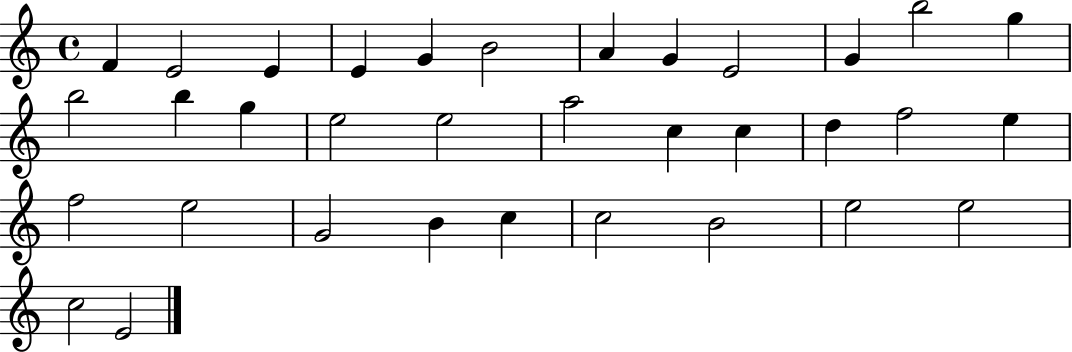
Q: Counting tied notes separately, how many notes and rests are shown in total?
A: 34